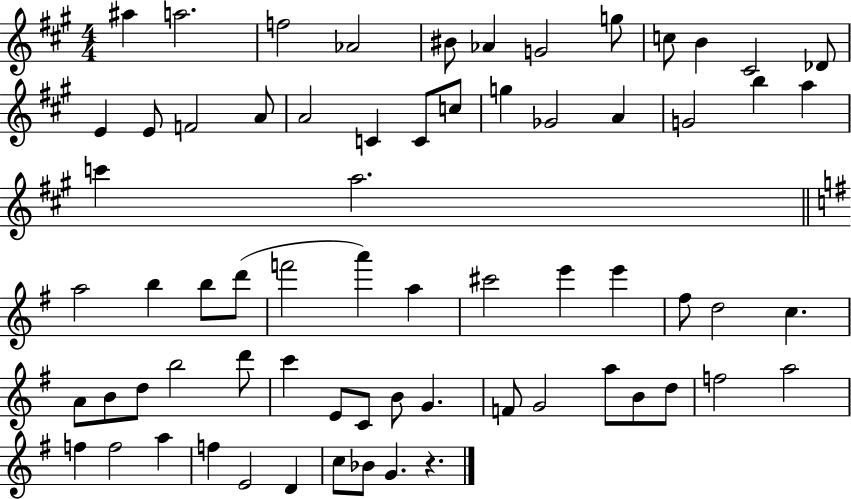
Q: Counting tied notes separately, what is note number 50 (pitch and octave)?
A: B4